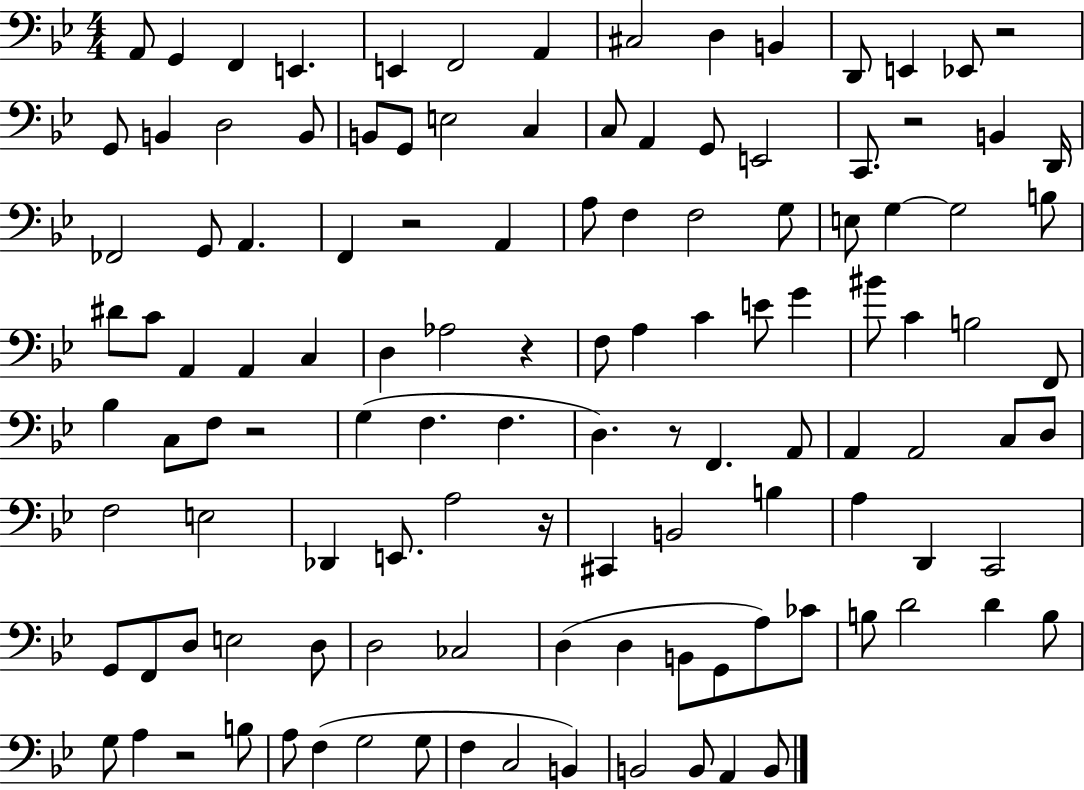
{
  \clef bass
  \numericTimeSignature
  \time 4/4
  \key bes \major
  a,8 g,4 f,4 e,4. | e,4 f,2 a,4 | cis2 d4 b,4 | d,8 e,4 ees,8 r2 | \break g,8 b,4 d2 b,8 | b,8 g,8 e2 c4 | c8 a,4 g,8 e,2 | c,8. r2 b,4 d,16 | \break fes,2 g,8 a,4. | f,4 r2 a,4 | a8 f4 f2 g8 | e8 g4~ g2 b8 | \break dis'8 c'8 a,4 a,4 c4 | d4 aes2 r4 | f8 a4 c'4 e'8 g'4 | bis'8 c'4 b2 f,8 | \break bes4 c8 f8 r2 | g4( f4. f4. | d4.) r8 f,4. a,8 | a,4 a,2 c8 d8 | \break f2 e2 | des,4 e,8. a2 r16 | cis,4 b,2 b4 | a4 d,4 c,2 | \break g,8 f,8 d8 e2 d8 | d2 ces2 | d4( d4 b,8 g,8 a8) ces'8 | b8 d'2 d'4 b8 | \break g8 a4 r2 b8 | a8 f4( g2 g8 | f4 c2 b,4) | b,2 b,8 a,4 b,8 | \break \bar "|."
}